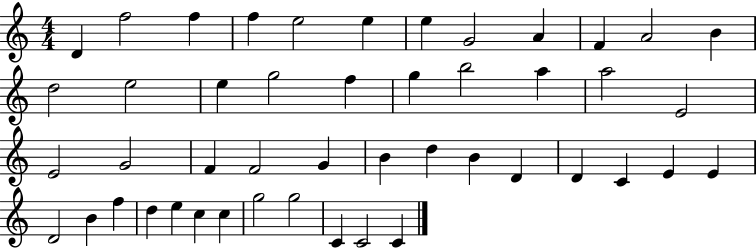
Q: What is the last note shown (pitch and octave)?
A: C4